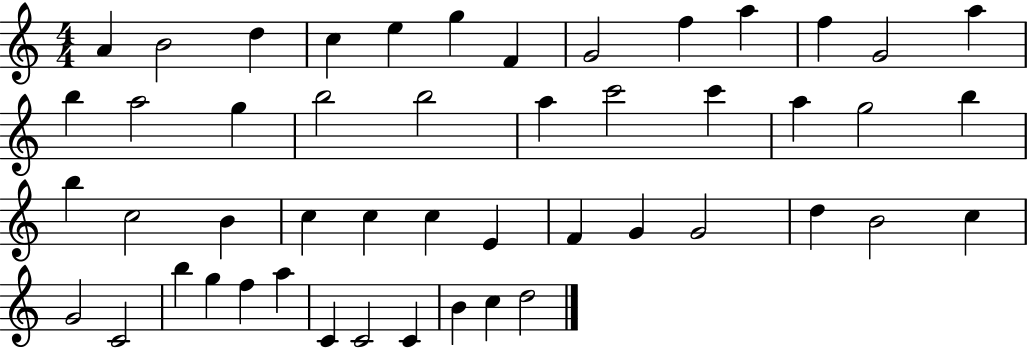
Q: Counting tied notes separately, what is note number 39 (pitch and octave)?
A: C4